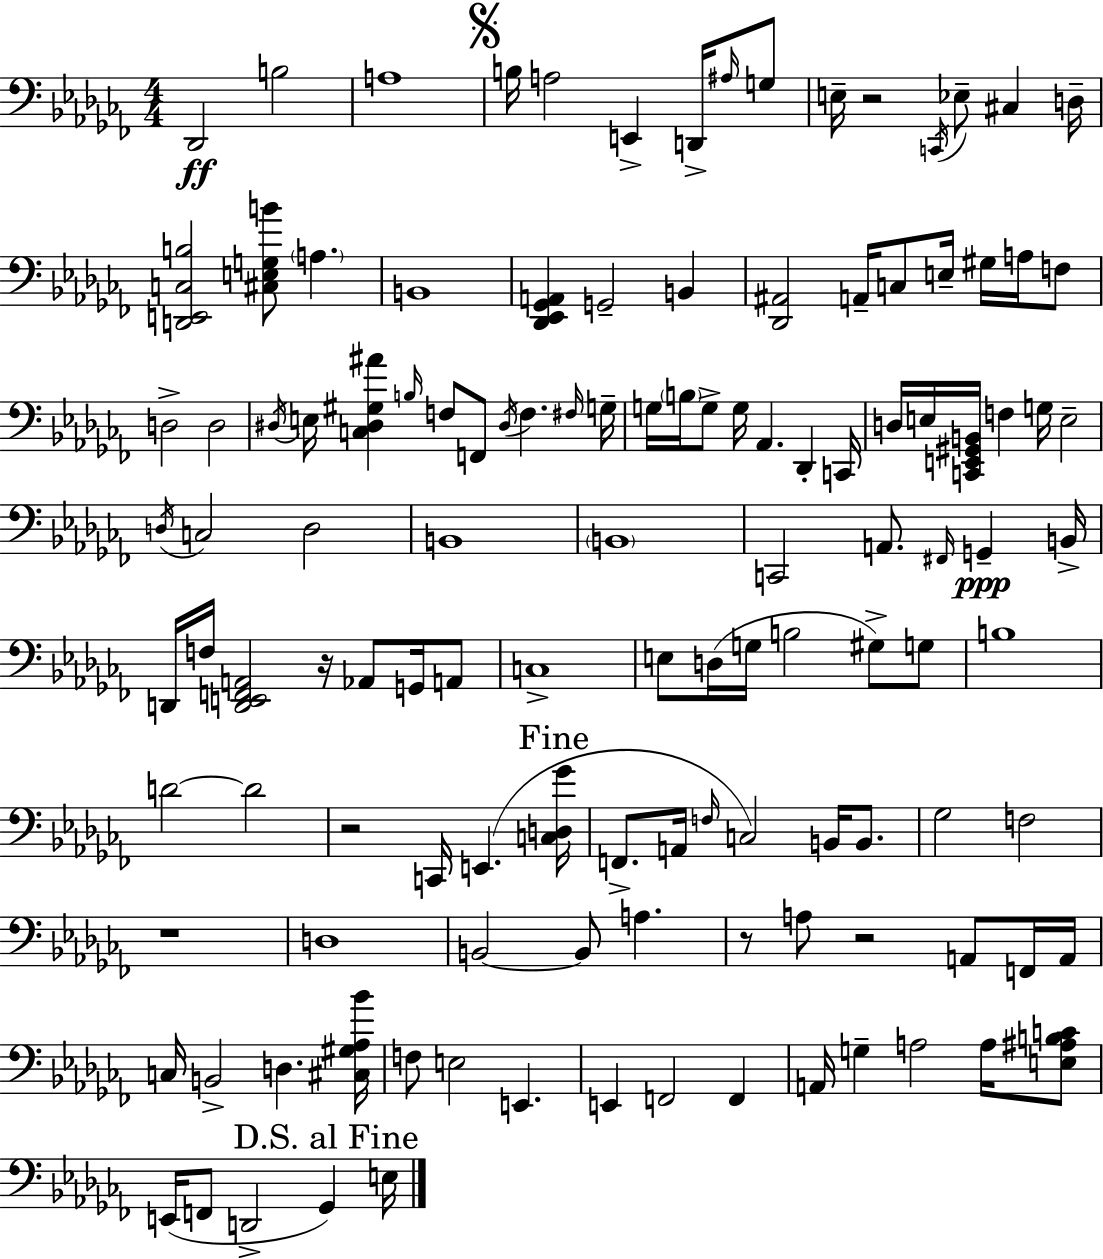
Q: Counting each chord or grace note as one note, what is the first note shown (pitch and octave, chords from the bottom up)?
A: Db2